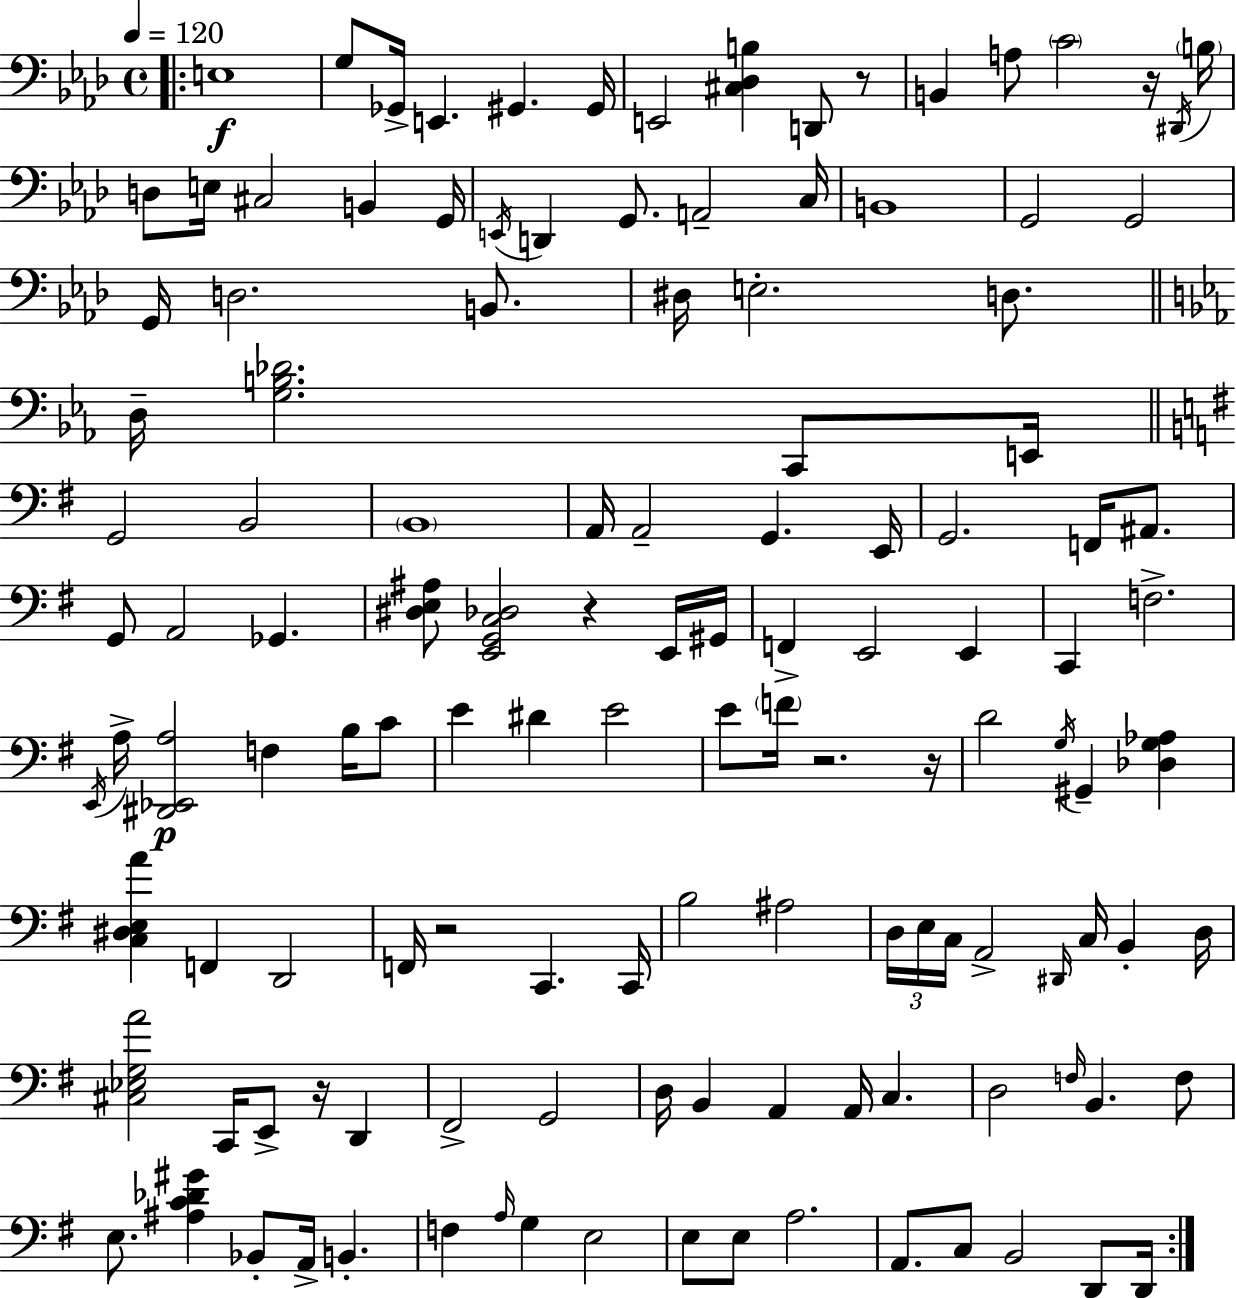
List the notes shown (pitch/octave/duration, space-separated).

E3/w G3/e Gb2/s E2/q. G#2/q. G#2/s E2/h [C#3,Db3,B3]/q D2/e R/e B2/q A3/e C4/h R/s {D#2/s} B3/s D3/e E3/s C#3/h B2/q G2/s {E2/s} D2/q G2/e. A2/h C3/s B2/w G2/h G2/h G2/s D3/h. B2/e. D#3/s E3/h. D3/e. D3/s [G3,B3,Db4]/h. C2/e E2/s G2/h B2/h B2/w A2/s A2/h G2/q. E2/s G2/h. F2/s A#2/e. G2/e A2/h Gb2/q. [D#3,E3,A#3]/e [E2,G2,C3,Db3]/h R/q E2/s G#2/s F2/q E2/h E2/q C2/q F3/h. {E2/s} A3/s [D#2,Eb2,A3]/h F3/q B3/s C4/e E4/q D#4/q E4/h E4/e F4/s R/h. R/s D4/h {G3/s} G#2/q [Db3,G3,Ab3]/q [C3,D#3,E3,A4]/q F2/q D2/h F2/s R/h C2/q. C2/s B3/h A#3/h 3(D3/s E3/s C3/s) A2/h {D#2/s} C3/s B2/q D3/s [C#3,Eb3,G3,A4]/h C2/s E2/e R/s D2/q F#2/h G2/h D3/s B2/q A2/q A2/s C3/q. D3/h {F3/s} B2/q. F3/e E3/e. [A#3,C4,Db4,G#4]/q Bb2/e A2/s B2/q. F3/q {A3/s} G3/q E3/h E3/e E3/e A3/h. A2/e. C3/e B2/h D2/e D2/s